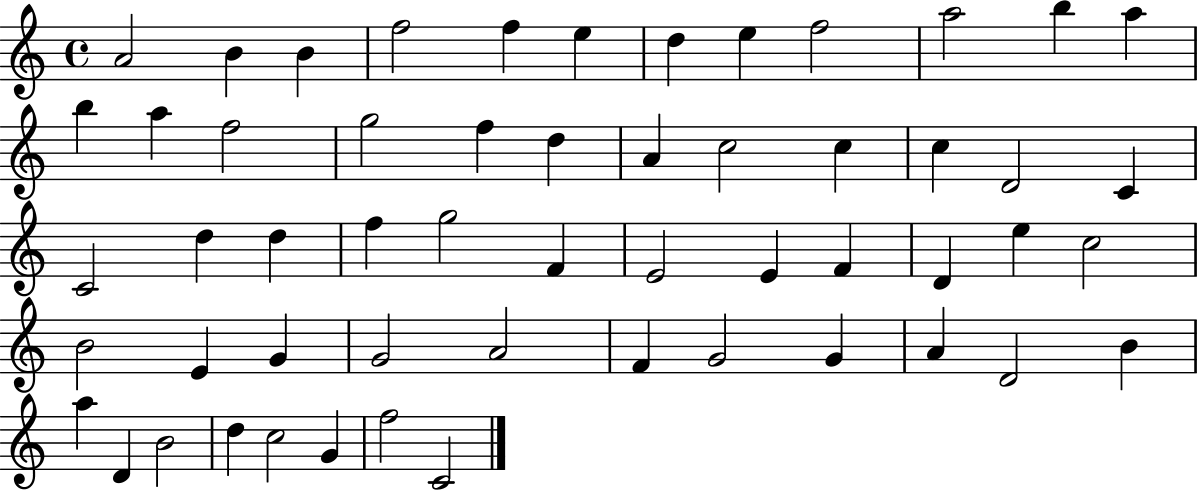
X:1
T:
M:C
L:1/8
K:C
A4 B2 B2 | f4 f2 e2 | d2 e2 f4 | a4 b2 a2 |
b2 a2 f4 | g4 f2 d2 | A2 c4 c2 | c2 D4 C2 |
C4 d2 d2 | f2 g4 F2 | E4 E2 F2 | D2 e2 c4 |
B4 E2 G2 | G4 A4 | F2 G4 G2 | A2 D4 B2 |
a2 D2 B4 | d2 c4 G2 | f4 C4 |]